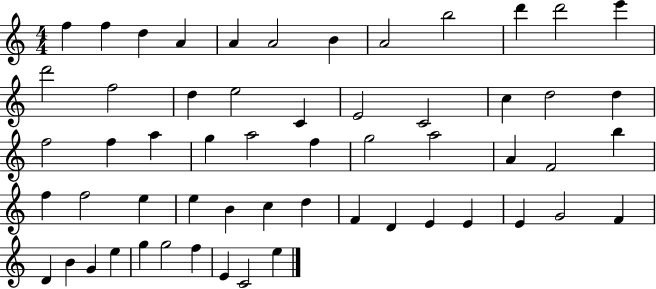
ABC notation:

X:1
T:
M:4/4
L:1/8
K:C
f2 f2 d2 A2 | A2 A4 B2 | A4 b4 | d'2 d'4 e'2 |
d'4 f4 | d2 e4 C2 | E4 C4 | c2 d4 d2 |
f4 f2 a2 | g2 a4 f2 | g4 a4 | A2 F4 b2 |
f2 f4 e2 | e2 B2 c2 d2 | F2 D2 E2 E2 | E2 G4 F2 |
D2 B2 G2 e2 | g2 g4 f2 | E2 C4 e2 |]